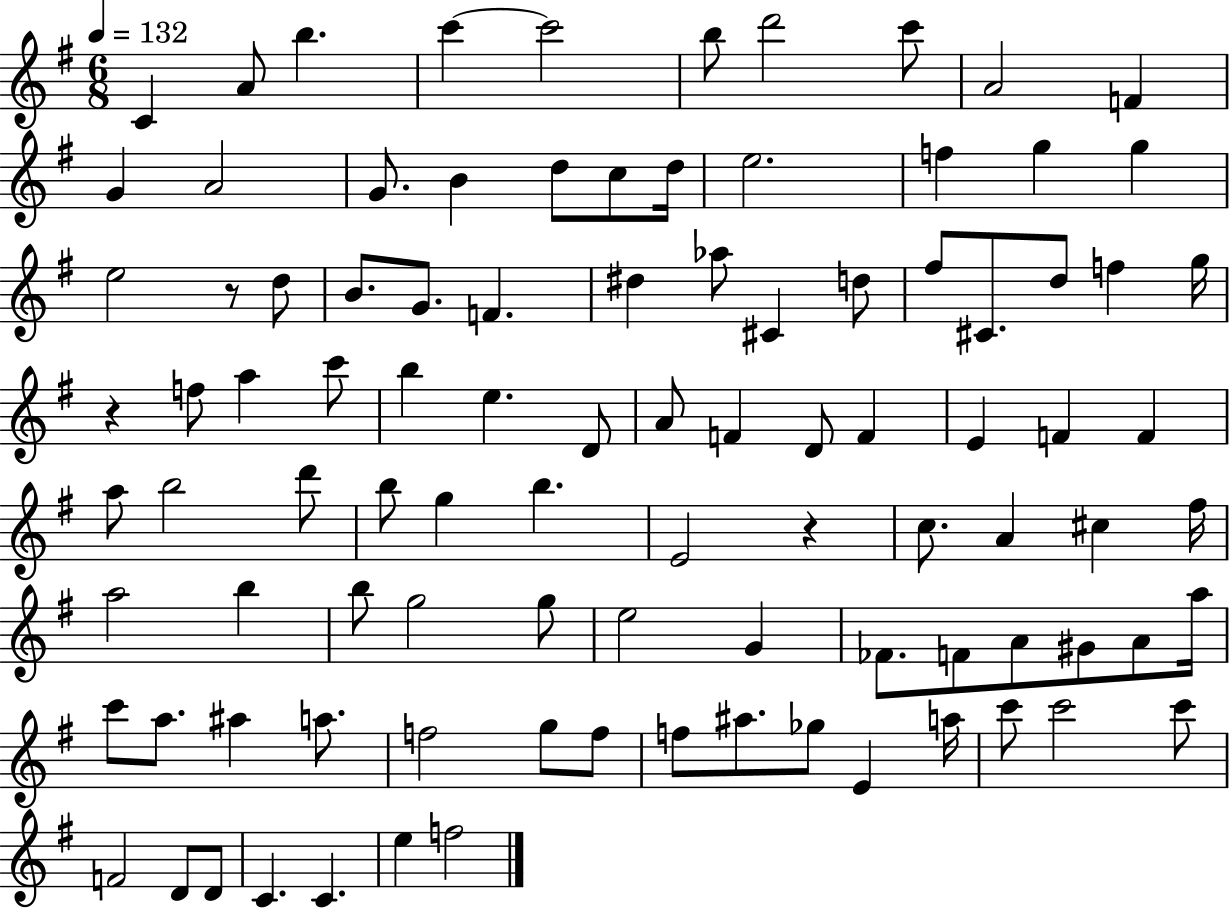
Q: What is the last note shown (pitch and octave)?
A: F5